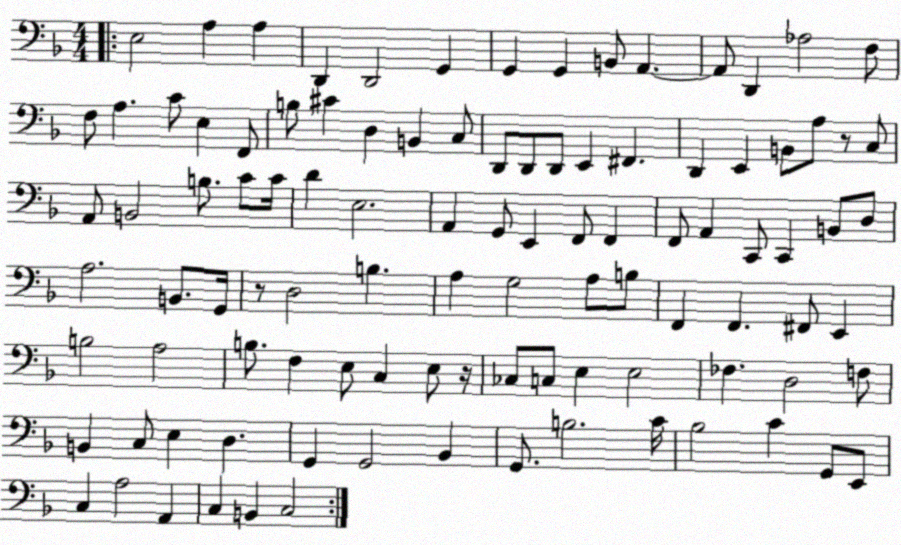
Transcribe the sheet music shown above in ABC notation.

X:1
T:
M:4/4
L:1/8
K:F clef=bass
|: E,4 A,2 A,2 | D,,2 D,,4 G,,2 | G,,2 G,,2 =B,, A,,3- | A,, D,,2 _A,4 F, |
F, A,3 C E,2 F,, | =B, ^C2 D,2 =B,,2 =C, | D,, D,, D,, E,,2 ^F,,3 | D,,2 E,,2 =B,, A, z C, |
A,, =B,,4 =B,3/2 C C/2 | D2 E,6 | A,,2 G,, E,,2 F,, F,,2 | F,, A,,2 C,, C,,2 =B,, D, |
A,6 =B,,3/2 G,,/2 | z D,4 =B,3 | A,2 G,4 A, =B, | F,,2 F,,3 ^F,, E,,2 |
=B,4 A,4 | =B,3/2 F,2 E, C,2 E, z/2 | _C, =C, E,2 E,4 | _F,3 D,4 =F, |
=B,,2 C, E,2 D,3 | G,,2 G,,4 B,,2 | G,,3/2 =B,6 C/2 | B,4 C2 G,, E,, |
C,2 A,4 A,,2 | C,2 =B,,2 C,4 :|